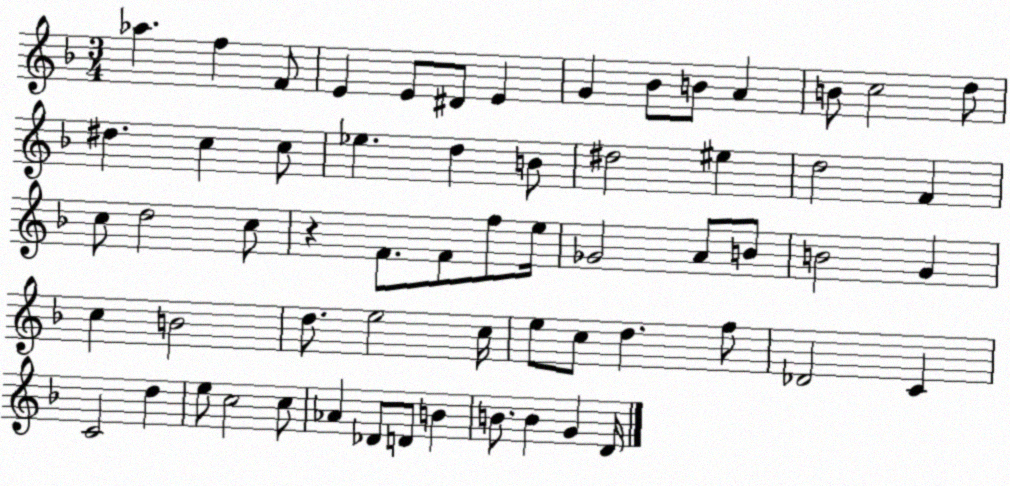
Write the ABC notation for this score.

X:1
T:
M:3/4
L:1/8
K:F
_a3 f2 F | E2 E ^D E2 | G2 B =B A2 | =B c4 d |
^d3 c2 c | _e3 d2 =B | ^d4 ^e2 | d4 F2 |
c d4 c | z2 F3/2 F f e/2 | _G4 A =B | =B4 G2 |
c2 =B4 | d3/2 e4 c/2 | e c d3 f | _D4 C2 |
C4 d2 | e c4 c | _A2 _D =D =B2 | =B3/2 =B2 G2 D/2 |]